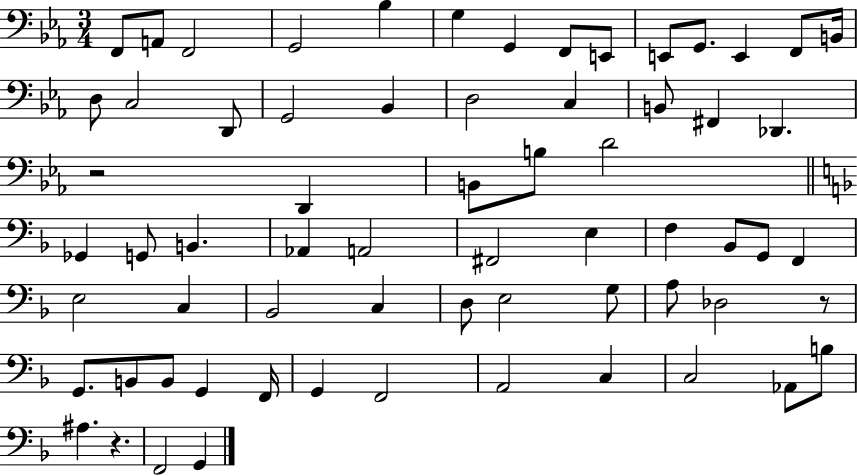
X:1
T:
M:3/4
L:1/8
K:Eb clef=bass
F,, =A,, F,,4 | G,,4 B,2 | G,2 G,,2 F,, =E,, | =E,, G,,3/2 =E,,2 F,, =B,,/2 |
D, C,4 D,, | G,,4 B,,2 | D,4 C,2 | =B,, ^F,,2 _D,,3 |
z4 D,,2 | =B,, =B, D4 ||
K:F clef=bass
_G,,2 =G,, =B,,3 | _A,,2 =A,,4 | ^F,,4 E,2 | F,2 B,, G,, F,,2 |
E,4 C,2 | B,,4 C,2 | D, E,4 G, | A, _D,4 z |
G,,3/2 =B,, =B,, G,,2 F,,/2 | G,,2 F,,4 | A,,4 C,2 | C,4 _A,, =B, |
^A,3 z3 | F,,4 G,,2 |]